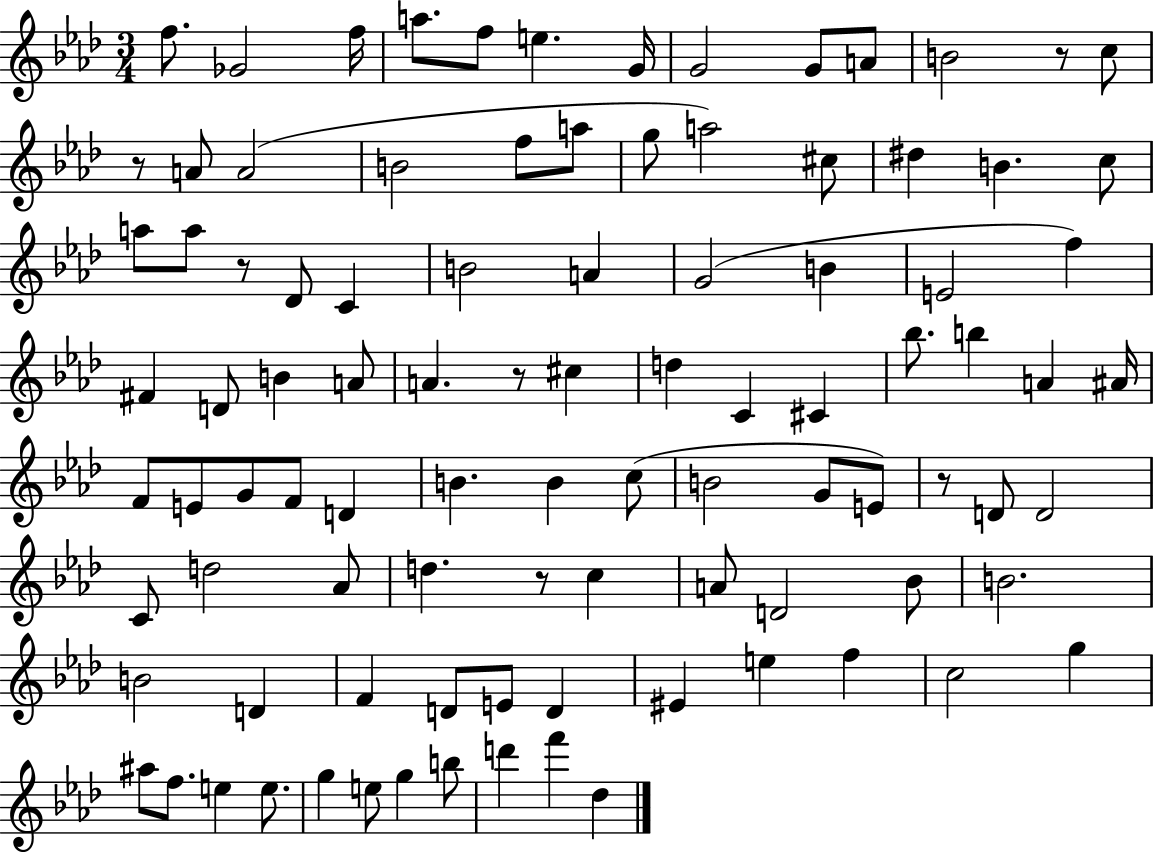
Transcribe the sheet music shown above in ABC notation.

X:1
T:
M:3/4
L:1/8
K:Ab
f3/2 _G4 f/2 | =a3/2 f =e3 G/2 | G4 G =A | =B4 z c |
z =A (=A4 | =B4 f =a | g =a4) ^c | ^d2 =B3 c |
=a =a z D C2 | =B4 =A2 | (G4 =B2 | =E4 f2) |
^F2 =D =B2 =A | =A3 z ^c2 | =d2 C2 ^C2 | b3/2 =b2 =A2 ^A/2 |
F =E G F =D2 | =B3 =B2 (c | =B4 G =E) | z =D =D4 |
C =d4 A | =d3 z c2 | =A =D4 B | =B6 |
=B4 =D2 | F2 =D =E =D2 | ^E2 =e2 f2 | c4 g2 |
^a f3/2 =e2 =e3/2 | g2 =e g2 =b | =d'2 f'2 _d2 |]